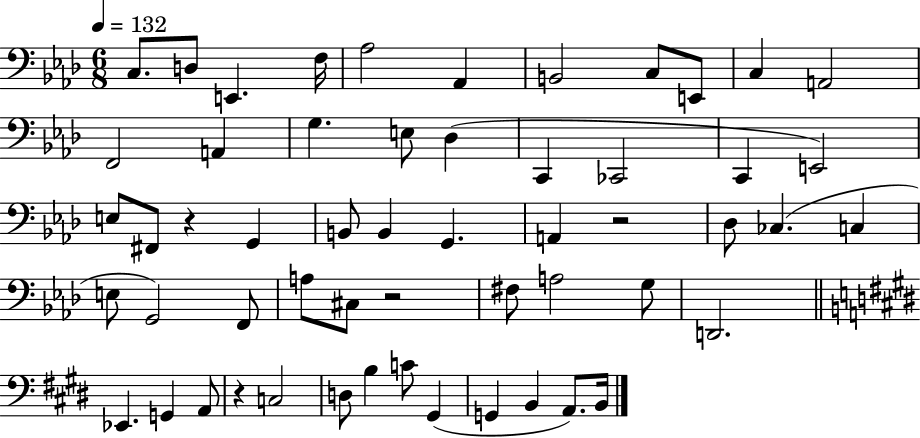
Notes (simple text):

C3/e. D3/e E2/q. F3/s Ab3/h Ab2/q B2/h C3/e E2/e C3/q A2/h F2/h A2/q G3/q. E3/e Db3/q C2/q Cb2/h C2/q E2/h E3/e F#2/e R/q G2/q B2/e B2/q G2/q. A2/q R/h Db3/e Cb3/q. C3/q E3/e G2/h F2/e A3/e C#3/e R/h F#3/e A3/h G3/e D2/h. Eb2/q. G2/q A2/e R/q C3/h D3/e B3/q C4/e G#2/q G2/q B2/q A2/e. B2/s